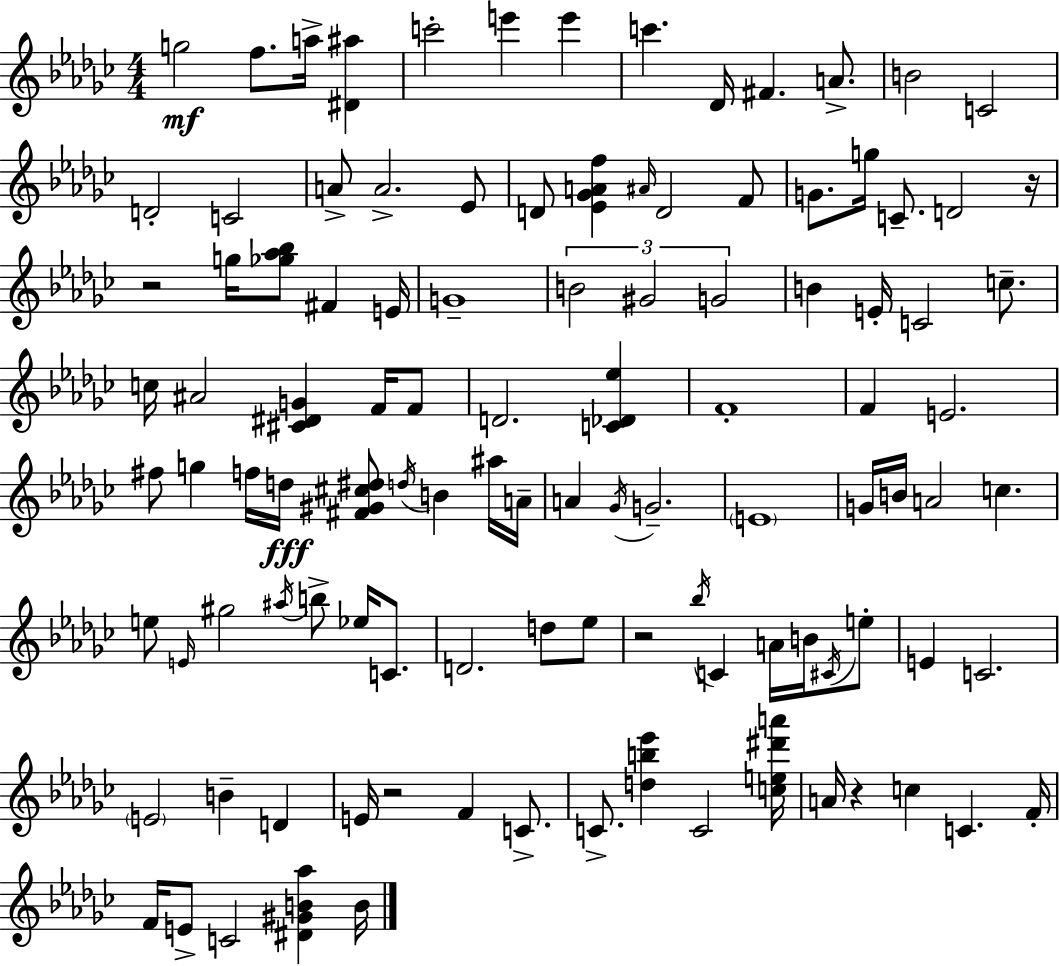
{
  \clef treble
  \numericTimeSignature
  \time 4/4
  \key ees \minor
  g''2\mf f''8. a''16-> <dis' ais''>4 | c'''2-. e'''4 e'''4 | c'''4. des'16 fis'4. a'8.-> | b'2 c'2 | \break d'2-. c'2 | a'8-> a'2.-> ees'8 | d'8 <ees' ges' a' f''>4 \grace { ais'16 } d'2 f'8 | g'8. g''16 c'8.-- d'2 r16 | \break r2 g''16 <ges'' aes'' bes''>8 fis'4 e'16 | g'1-- | \tuplet 3/2 { b'2 gis'2 g'2 } | b'4 e'16-. c'2 c''8.-- | \break c''16 ais'2 <cis' dis' g'>4 f'16 f'8 | d'2. <c' des' ees''>4 | f'1-. | f'4 e'2. | \break fis''8 g''4 f''16 d''16\fff <fis' gis' cis'' dis''>8 \acciaccatura { d''16 } b'4 ais''16 a'16-- | a'4 \acciaccatura { ges'16 } g'2.-- | \parenthesize e'1 | g'16 b'16 a'2 c''4. | \break e''8 \grace { e'16 } gis''2 \acciaccatura { ais''16 } b''8-> ees''16 c'8. | d'2. d''8 ees''8 | r2 \acciaccatura { bes''16 } c'4 a'16 b'16 \acciaccatura { cis'16 } e''8-. | e'4 c'2. | \break \parenthesize e'2 b'4-- d'4 | e'16 r2 f'4 c'8.-> | c'8.-> <d'' b'' ees'''>4 c'2 <c'' e'' dis''' a'''>16 | a'16 r4 c''4 c'4. f'16-. | \break f'16 e'8-> c'2 <dis' gis' b' aes''>4 b'16 | \bar "|."
}